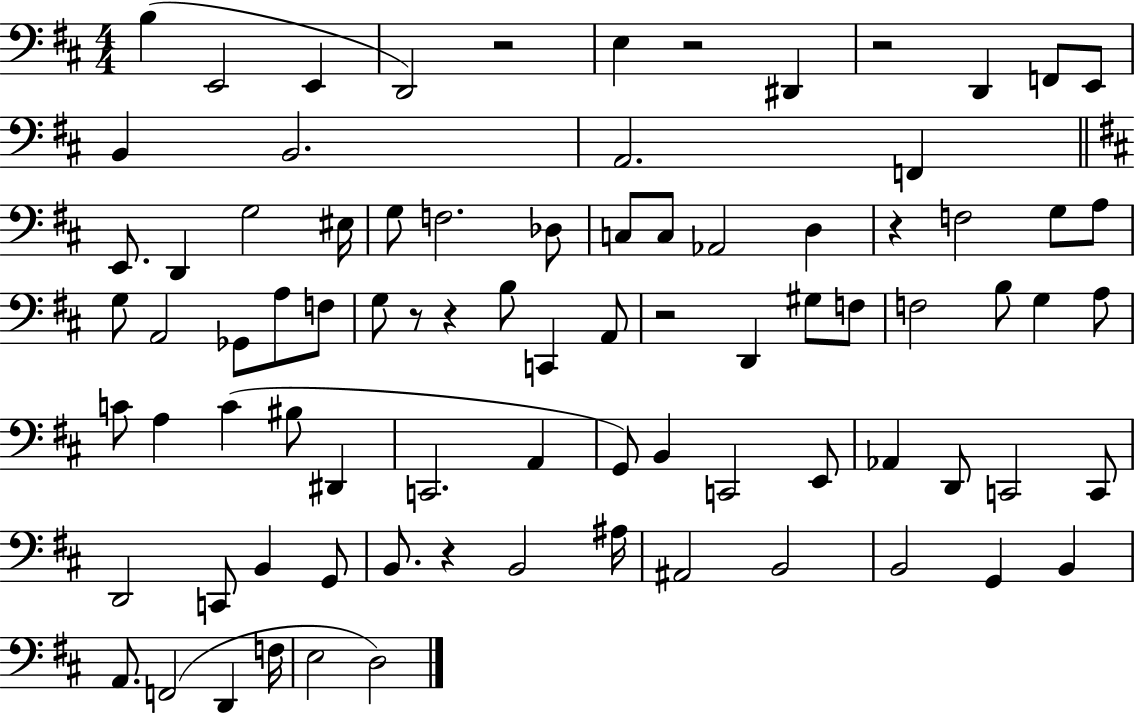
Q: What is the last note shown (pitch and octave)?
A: D3